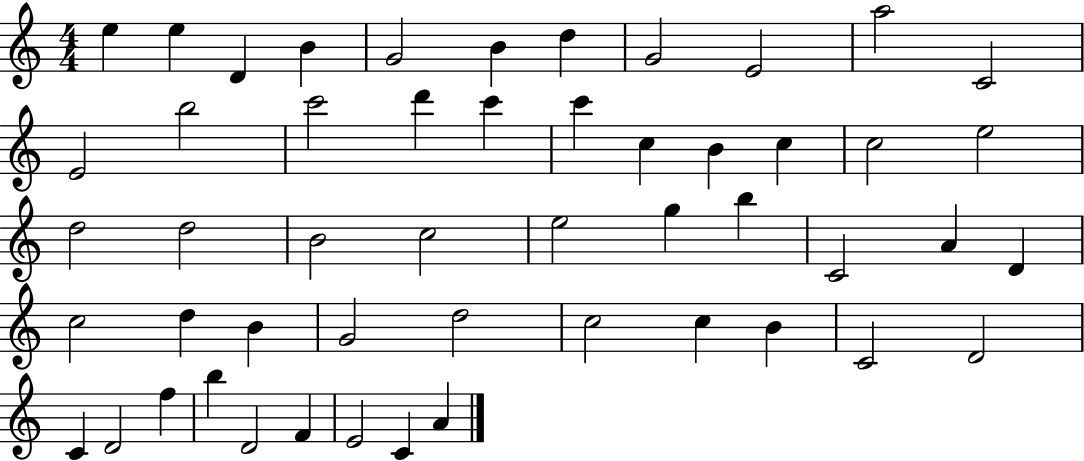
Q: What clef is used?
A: treble